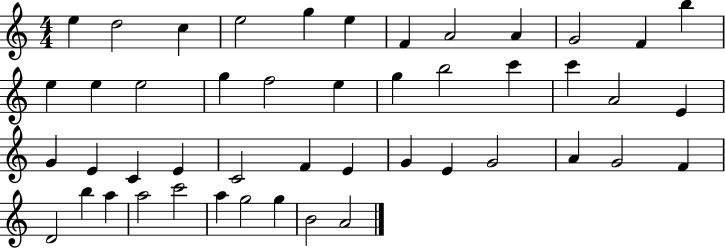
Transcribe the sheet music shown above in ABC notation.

X:1
T:
M:4/4
L:1/8
K:C
e2 d4 c2 | e4 g2 e2 | F2 A4 A2 | G4 F2 b2 |
e2 e2 e4 | g2 f4 e2 | g2 b4 c'2 | c'2 A4 E2 |
G2 E2 C2 E2 | C4 F2 E2 | G2 E2 G4 | A2 G4 F2 |
D4 b2 a2 | a4 c'4 | a2 g4 g2 | B4 A4 |]